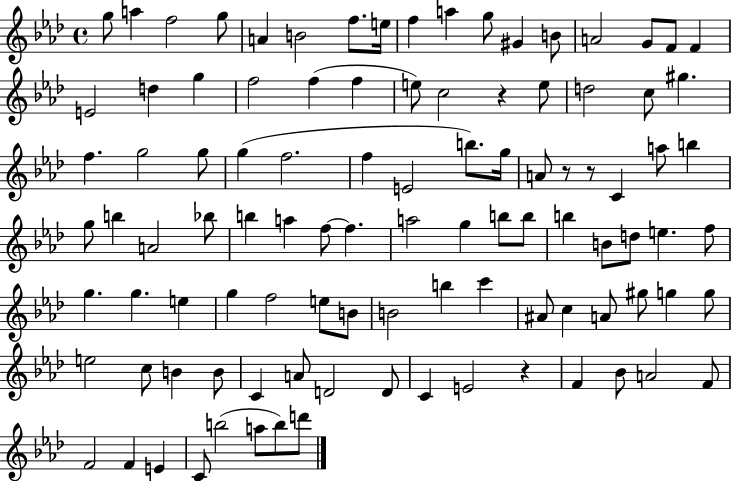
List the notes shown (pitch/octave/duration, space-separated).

G5/e A5/q F5/h G5/e A4/q B4/h F5/e. E5/s F5/q A5/q G5/e G#4/q B4/e A4/h G4/e F4/e F4/q E4/h D5/q G5/q F5/h F5/q F5/q E5/e C5/h R/q E5/e D5/h C5/e G#5/q. F5/q. G5/h G5/e G5/q F5/h. F5/q E4/h B5/e. G5/s A4/e R/e R/e C4/q A5/e B5/q G5/e B5/q A4/h Bb5/e B5/q A5/q F5/e F5/q. A5/h G5/q B5/e B5/e B5/q B4/e D5/e E5/q. F5/e G5/q. G5/q. E5/q G5/q F5/h E5/e B4/e B4/h B5/q C6/q A#4/e C5/q A4/e G#5/e G5/q G5/e E5/h C5/e B4/q B4/e C4/q A4/e D4/h D4/e C4/q E4/h R/q F4/q Bb4/e A4/h F4/e F4/h F4/q E4/q C4/e B5/h A5/e B5/e D6/e